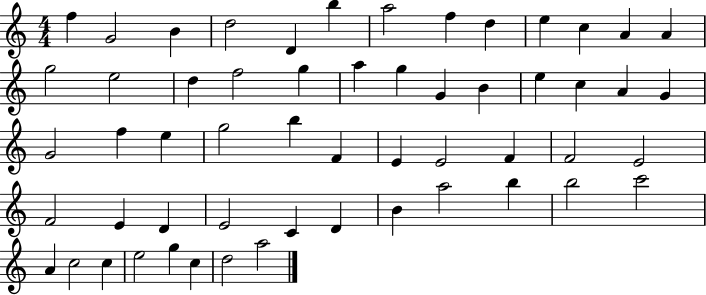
{
  \clef treble
  \numericTimeSignature
  \time 4/4
  \key c \major
  f''4 g'2 b'4 | d''2 d'4 b''4 | a''2 f''4 d''4 | e''4 c''4 a'4 a'4 | \break g''2 e''2 | d''4 f''2 g''4 | a''4 g''4 g'4 b'4 | e''4 c''4 a'4 g'4 | \break g'2 f''4 e''4 | g''2 b''4 f'4 | e'4 e'2 f'4 | f'2 e'2 | \break f'2 e'4 d'4 | e'2 c'4 d'4 | b'4 a''2 b''4 | b''2 c'''2 | \break a'4 c''2 c''4 | e''2 g''4 c''4 | d''2 a''2 | \bar "|."
}